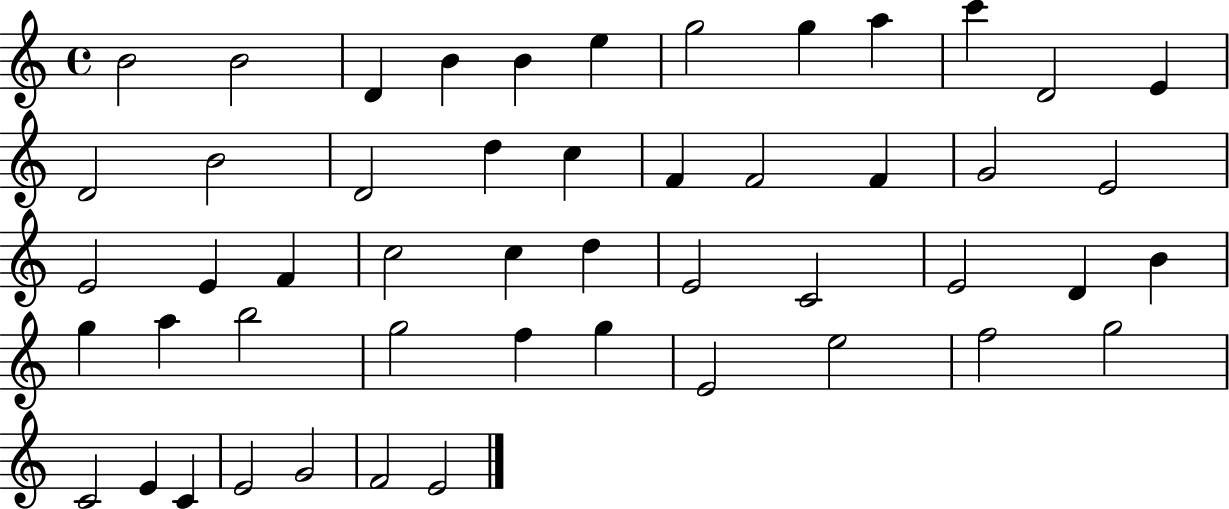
{
  \clef treble
  \time 4/4
  \defaultTimeSignature
  \key c \major
  b'2 b'2 | d'4 b'4 b'4 e''4 | g''2 g''4 a''4 | c'''4 d'2 e'4 | \break d'2 b'2 | d'2 d''4 c''4 | f'4 f'2 f'4 | g'2 e'2 | \break e'2 e'4 f'4 | c''2 c''4 d''4 | e'2 c'2 | e'2 d'4 b'4 | \break g''4 a''4 b''2 | g''2 f''4 g''4 | e'2 e''2 | f''2 g''2 | \break c'2 e'4 c'4 | e'2 g'2 | f'2 e'2 | \bar "|."
}